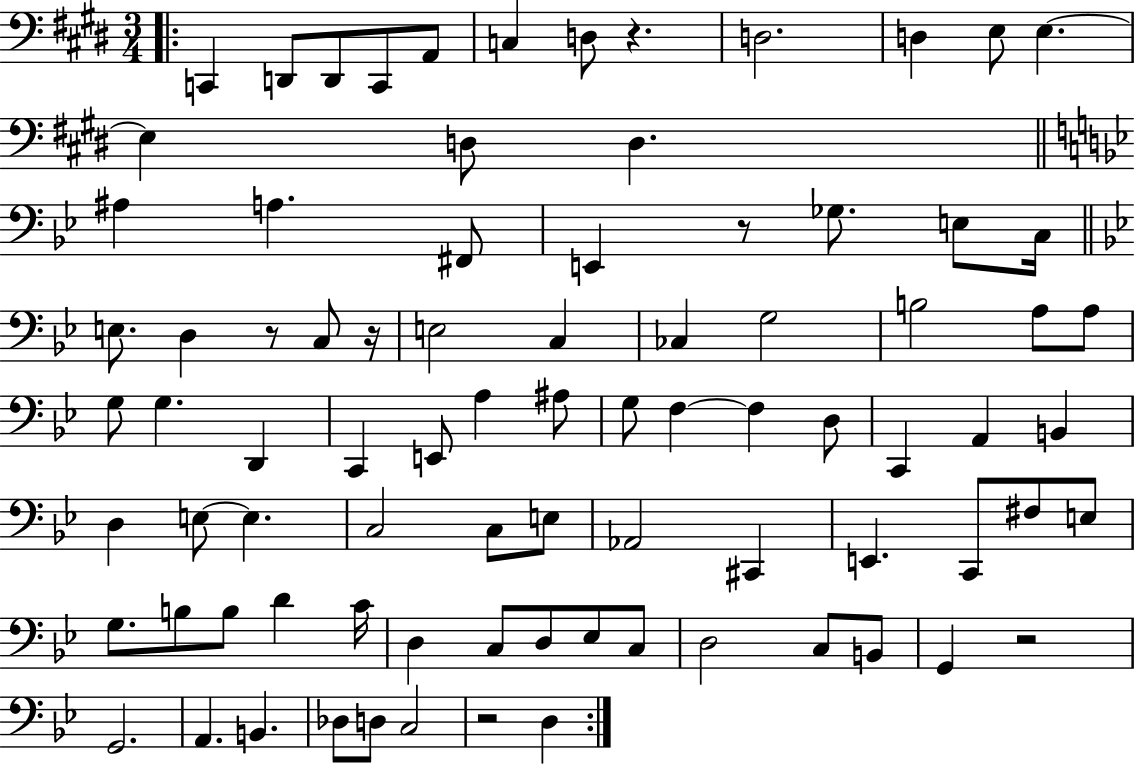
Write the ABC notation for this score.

X:1
T:
M:3/4
L:1/8
K:E clef=bass
|: =C,,2 =D,, =D,, =C,, A,, | =C,2 =D, z3 | =D,6 | =D,2 E, E,3- |
E,2 =D, =D,3 ||
K:Gm clef=bass
^A,2 =A,3 ^F,, | =E,,2 z _G,3/2 =E, C,/2 ||
K:Bb clef=bass
=E,3/2 D,2 z C, z/2 | =E,4 C,2 | _C,2 G,4 | =B,4 A, A, |
G, G,3 D,,2 | C,,2 =E,, A,2 ^A, | G, F,2- F,2 D, | C,,2 A,,2 =B,,2 |
D,2 =E,- =E,3 | C,4 C, =E, | _A,,4 ^C,,2 | =E,,3 C,, ^F, =E, |
G,3/2 =B, =B, D2 C/2 | D,2 C, D, E, C, | D,4 C, =B,, | G,,2 z4 |
G,,6 | A,,3 =B,,3 | _D, =D, C,4 | z4 D,2 :|